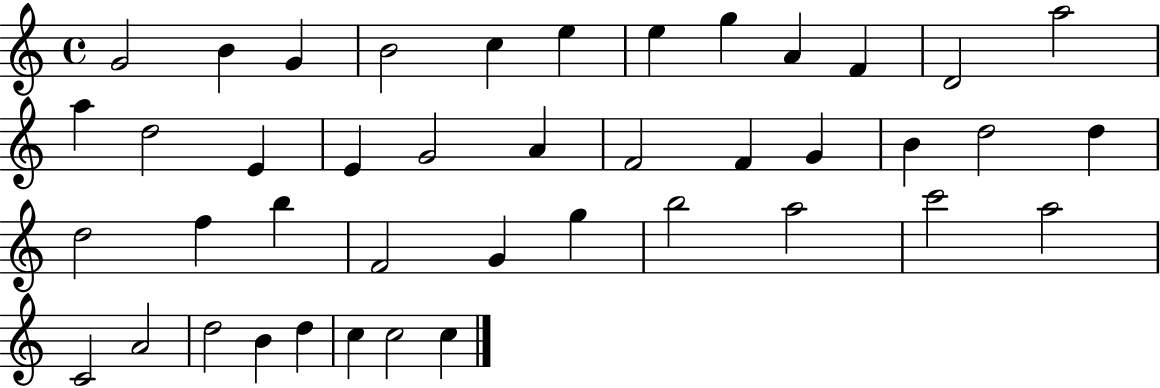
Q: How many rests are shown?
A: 0